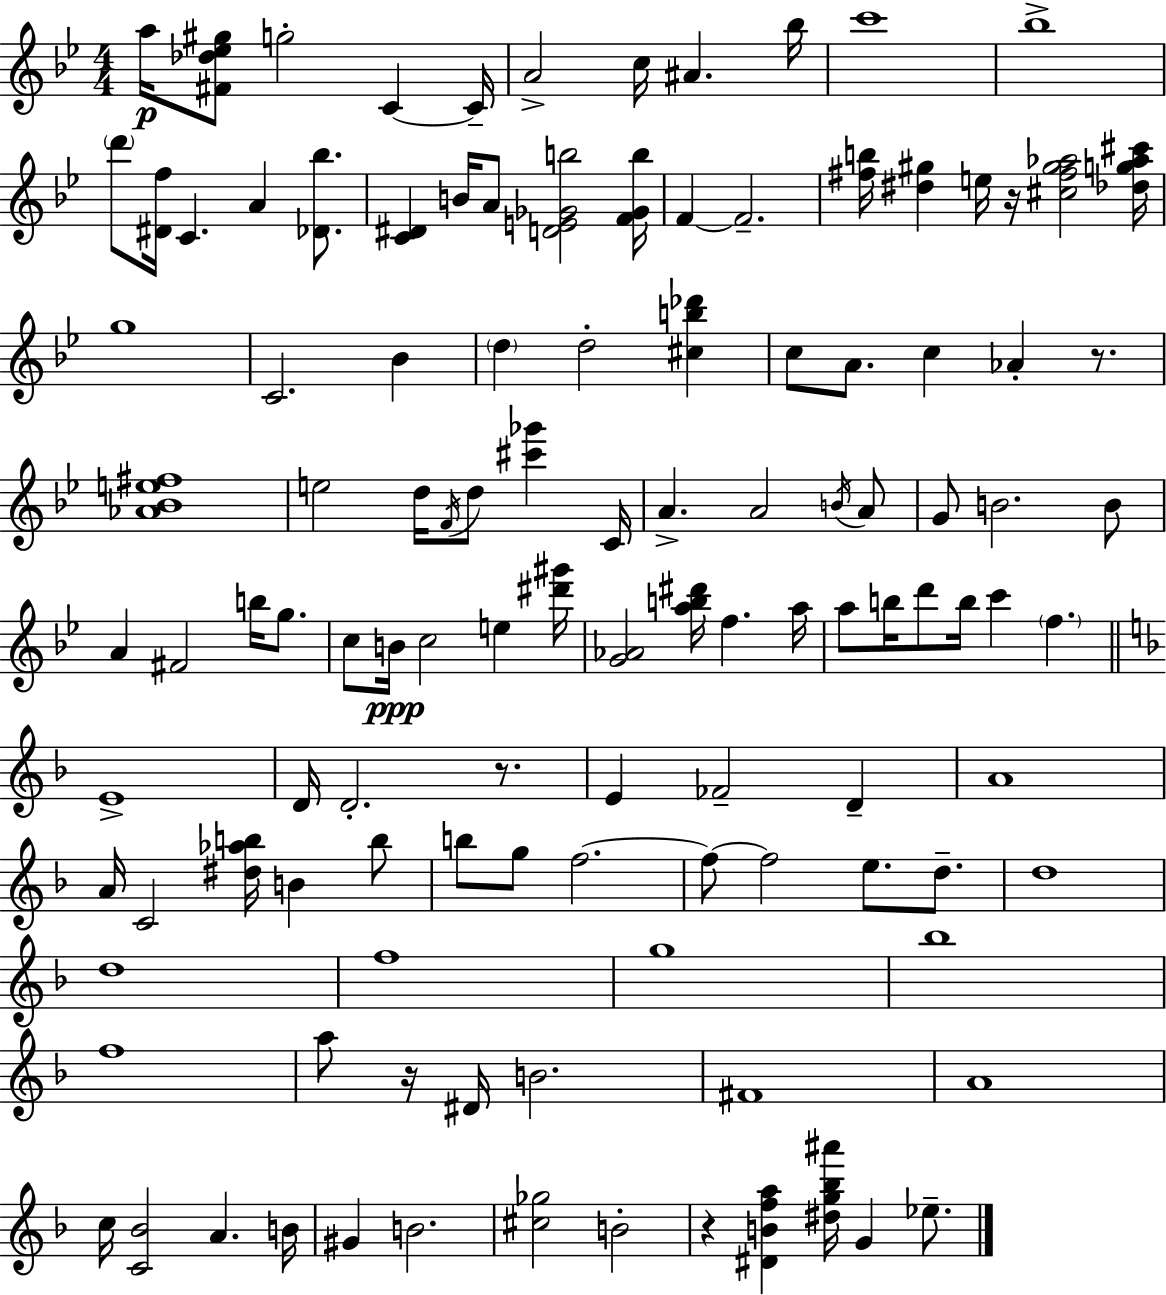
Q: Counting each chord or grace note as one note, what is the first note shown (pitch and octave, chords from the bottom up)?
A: A5